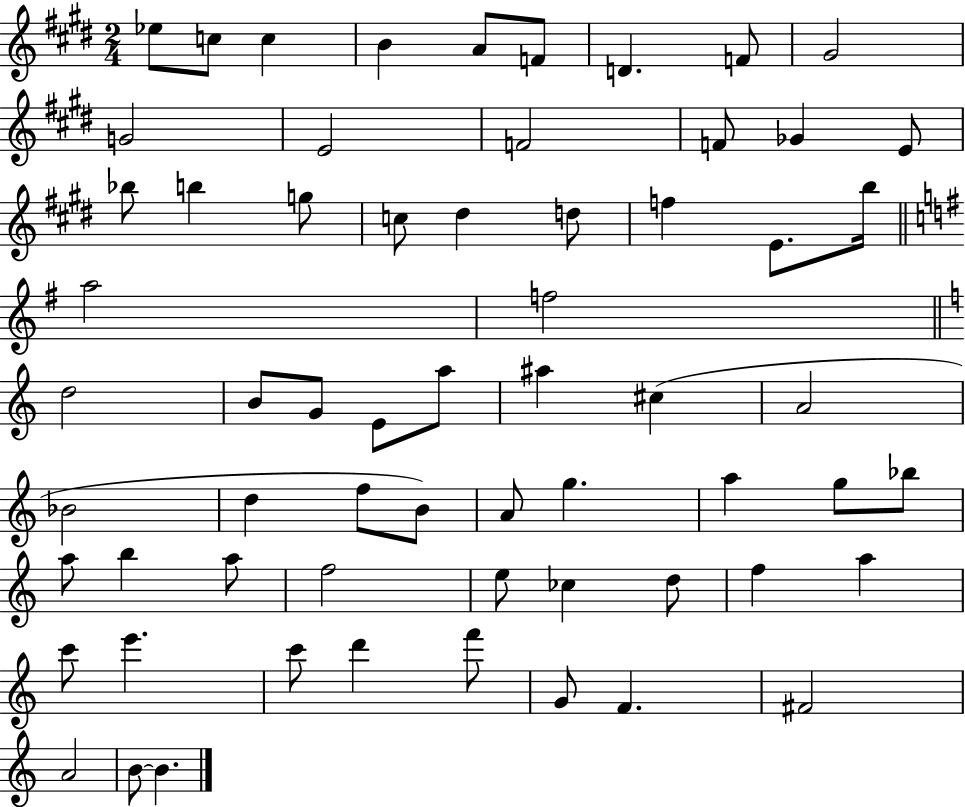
Eb5/e C5/e C5/q B4/q A4/e F4/e D4/q. F4/e G#4/h G4/h E4/h F4/h F4/e Gb4/q E4/e Bb5/e B5/q G5/e C5/e D#5/q D5/e F5/q E4/e. B5/s A5/h F5/h D5/h B4/e G4/e E4/e A5/e A#5/q C#5/q A4/h Bb4/h D5/q F5/e B4/e A4/e G5/q. A5/q G5/e Bb5/e A5/e B5/q A5/e F5/h E5/e Cb5/q D5/e F5/q A5/q C6/e E6/q. C6/e D6/q F6/e G4/e F4/q. F#4/h A4/h B4/e B4/q.